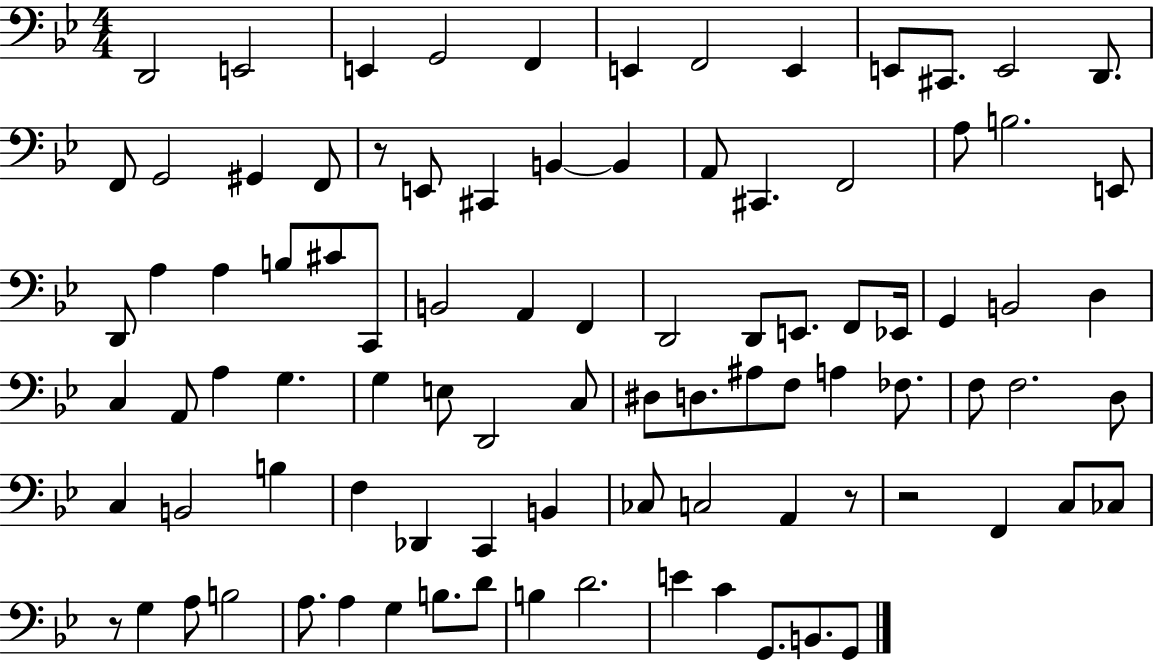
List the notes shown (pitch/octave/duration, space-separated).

D2/h E2/h E2/q G2/h F2/q E2/q F2/h E2/q E2/e C#2/e. E2/h D2/e. F2/e G2/h G#2/q F2/e R/e E2/e C#2/q B2/q B2/q A2/e C#2/q. F2/h A3/e B3/h. E2/e D2/e A3/q A3/q B3/e C#4/e C2/e B2/h A2/q F2/q D2/h D2/e E2/e. F2/e Eb2/s G2/q B2/h D3/q C3/q A2/e A3/q G3/q. G3/q E3/e D2/h C3/e D#3/e D3/e. A#3/e F3/e A3/q Fb3/e. F3/e F3/h. D3/e C3/q B2/h B3/q F3/q Db2/q C2/q B2/q Cb3/e C3/h A2/q R/e R/h F2/q C3/e Cb3/e R/e G3/q A3/e B3/h A3/e. A3/q G3/q B3/e. D4/e B3/q D4/h. E4/q C4/q G2/e. B2/e. G2/e